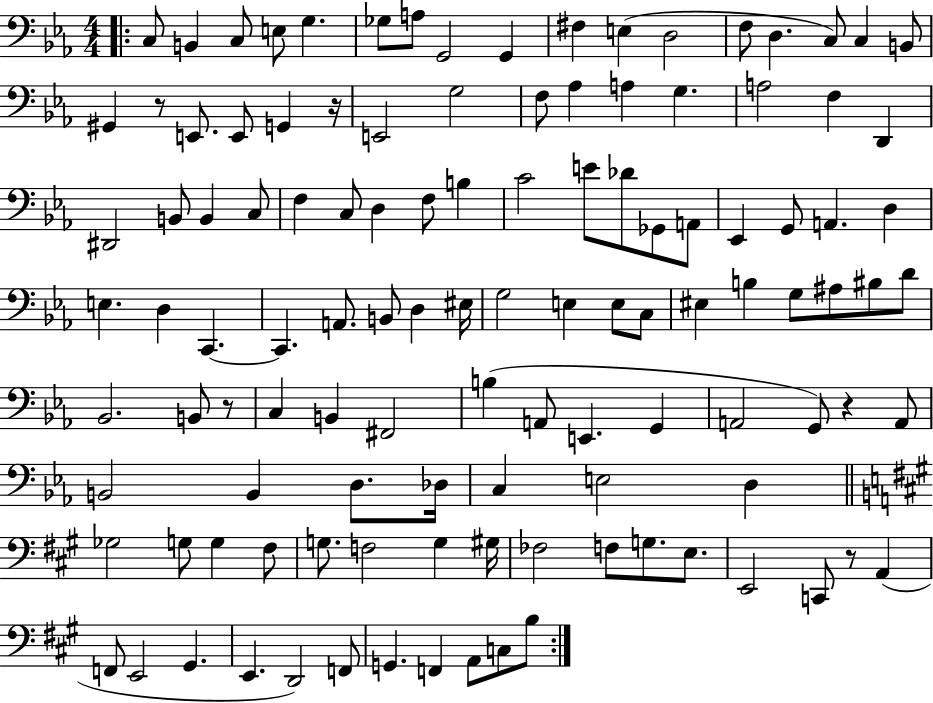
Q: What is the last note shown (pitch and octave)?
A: B3